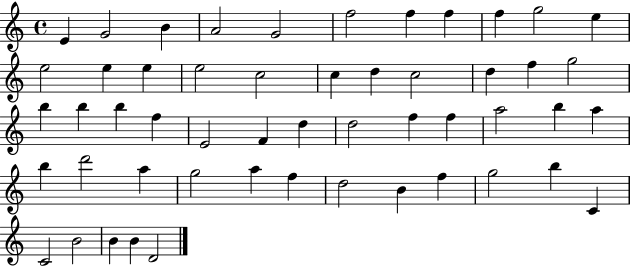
X:1
T:
M:C
L:1/8
K:C
E2 G4 B2 | A4 G4 | f4 f2 f2 | f2 g4 e2 |
e4 e2 e2 | e4 c4 | c2 d2 c4 | d2 f2 g4 |
b2 b2 b2 f2 | E4 F2 d2 | d4 f2 f2 | a4 b2 a2 |
b2 d'4 a2 | g4 a2 f2 | d4 B2 f2 | g4 b2 C2 |
C4 B4 | B2 B2 D4 |]